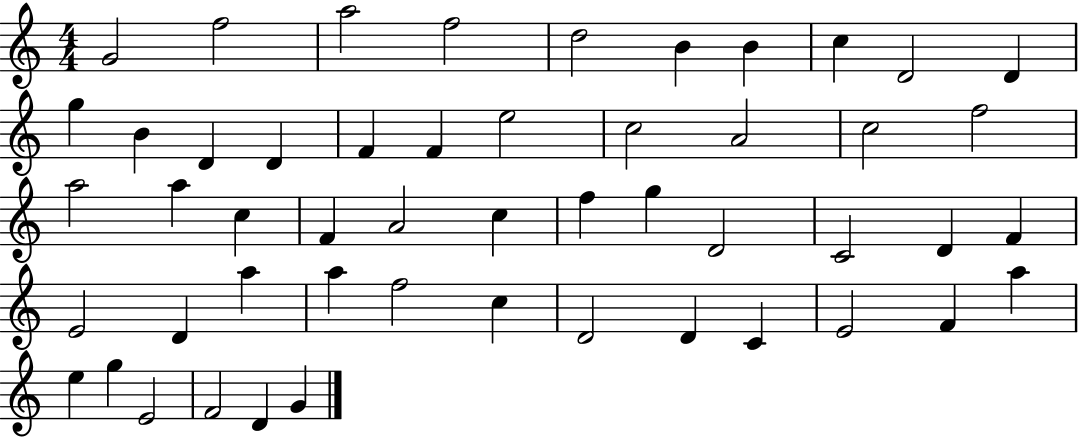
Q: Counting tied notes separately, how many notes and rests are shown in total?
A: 51